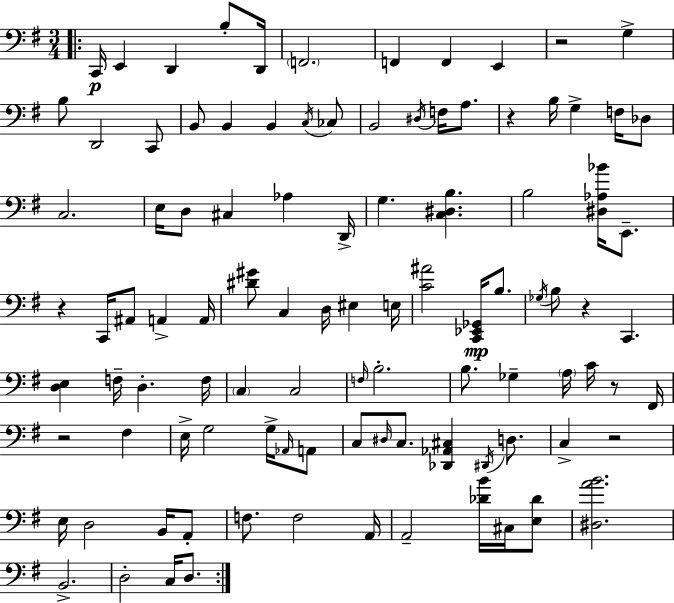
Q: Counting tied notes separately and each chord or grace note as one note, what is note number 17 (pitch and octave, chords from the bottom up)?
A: C3